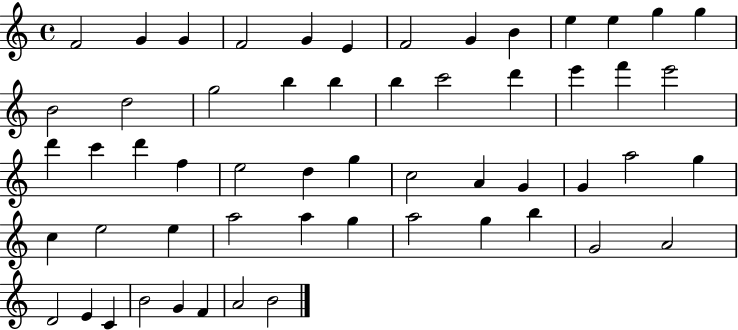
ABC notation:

X:1
T:
M:C
L:1/8
K:C
F4 G2 G2 | F4 G2 E2 | F4 G2 B2 | e2 e2 g2 g2 |
B4 d4 | g4 b2 b2 | b2 c'4 d'2 | e'2 f'2 e'4 |
d'2 c'2 d'2 f2 | e4 d2 g2 | c4 A2 G2 | G2 a4 g2 |
c2 e4 e2 | a4 a2 g2 | a4 g2 b2 | G4 A4 |
D4 E2 C2 | B4 G2 F2 | A4 B4 |]